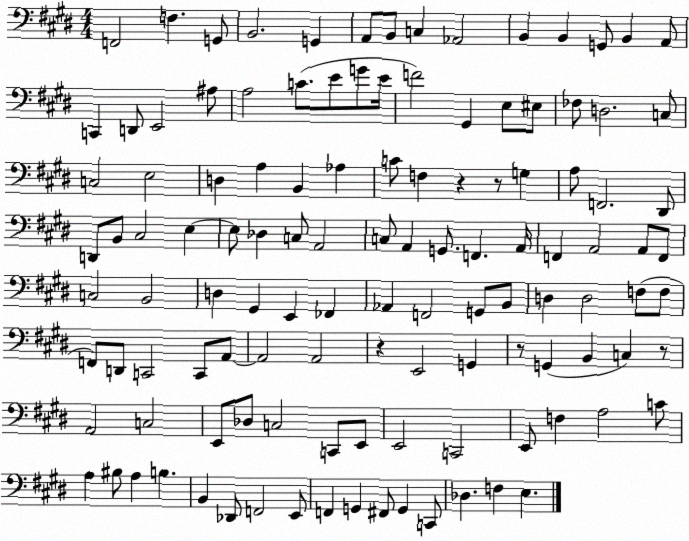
X:1
T:
M:4/4
L:1/8
K:E clef=bass
=F,,4 =F,3 =G,, | B,,6 =G,,2 | A,, B,, =C,2 _A,,4 | B,,2 B,,2 =G,, B,,2 A,, |
=C,,2 =D,, E,,4 ^A, | A,4 (=C3/2 E =G E/2 | =F4) G,,2 E, ^E, | _F, =D,6 =C, |
=C,4 E,4 | =D,2 A,2 B,,2 _A,2 | =C =F,2 z2 z =G,2 | A, =F,,6 D,, |
=D,, B,, C,4 E,2- | E, _D,2 =C, A,,4 | =C, A,,2 =G,,3/2 =F,,3 A,,/2 | =F,,2 A,,4 A,, =F,, |
=C,4 B,,4 | =D,2 G,,2 E,,2 _F,,2 | _A,,2 =F,,4 =G,, B,, | =D,2 =D,4 (=F, =F, |
=F,,) =D,, =C,,4 =C,, A,,- | A,,4 A,,4 | z2 E,,4 =G,,2 | z (=G,,2 B,,2 =C,2) z |
A,,4 =C,4 | E,, _D, =C,4 =C,, E,, | E,,4 =C,,4 | E,, =F,2 A,4 =C |
A,2 ^B, A,2 =B,3 | B,,2 _D,, =F,,4 E,, | =F,,2 =G,,2 ^F,, =G,,2 =C,, | _D,3 =F,2 E,3 |]